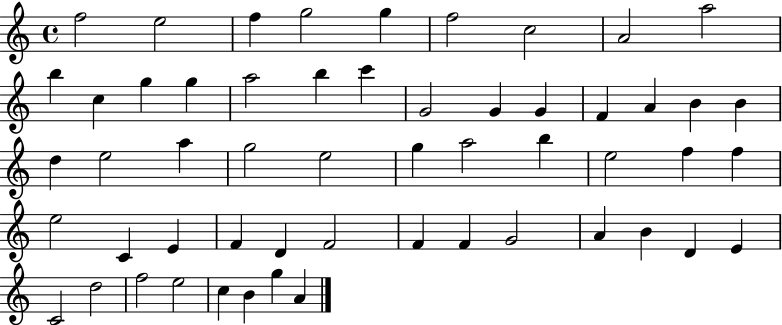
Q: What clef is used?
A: treble